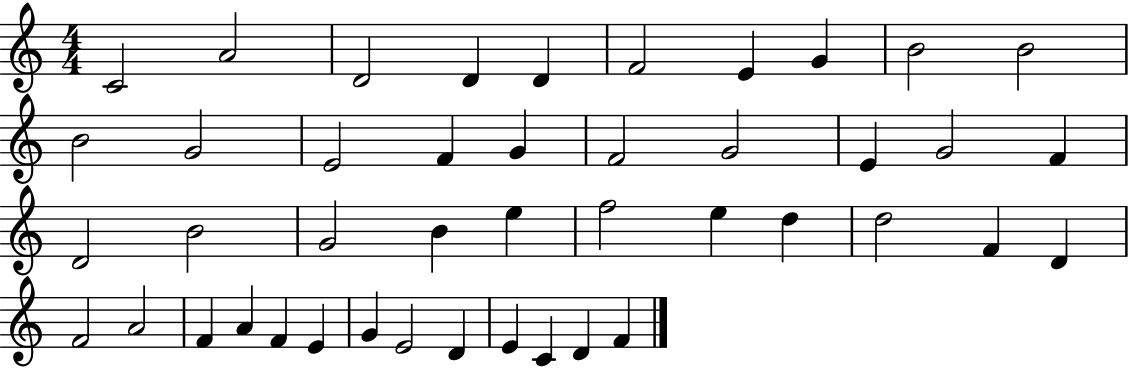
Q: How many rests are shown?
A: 0